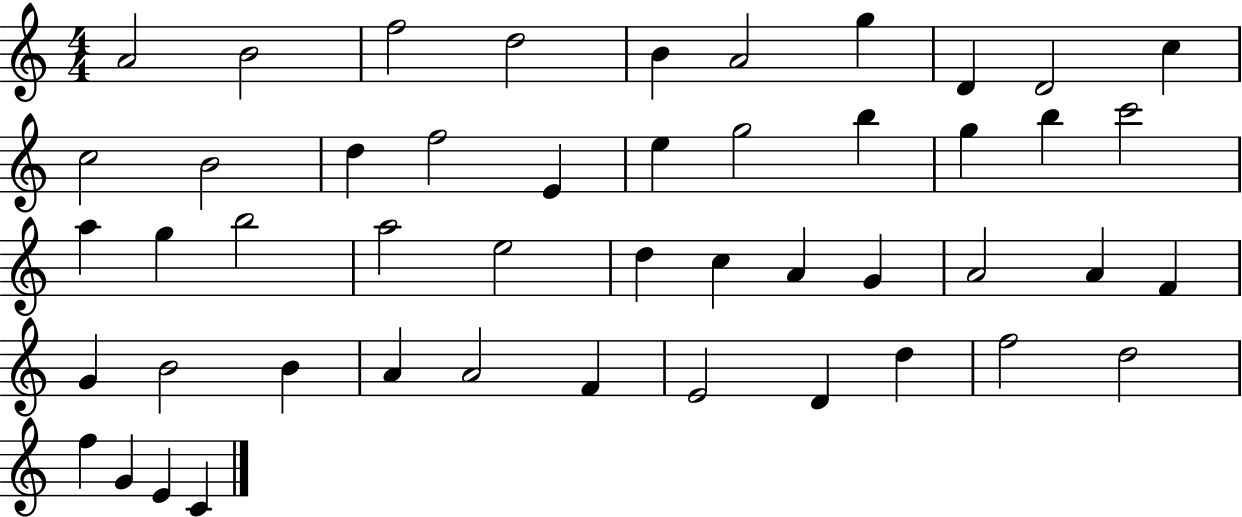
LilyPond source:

{
  \clef treble
  \numericTimeSignature
  \time 4/4
  \key c \major
  a'2 b'2 | f''2 d''2 | b'4 a'2 g''4 | d'4 d'2 c''4 | \break c''2 b'2 | d''4 f''2 e'4 | e''4 g''2 b''4 | g''4 b''4 c'''2 | \break a''4 g''4 b''2 | a''2 e''2 | d''4 c''4 a'4 g'4 | a'2 a'4 f'4 | \break g'4 b'2 b'4 | a'4 a'2 f'4 | e'2 d'4 d''4 | f''2 d''2 | \break f''4 g'4 e'4 c'4 | \bar "|."
}